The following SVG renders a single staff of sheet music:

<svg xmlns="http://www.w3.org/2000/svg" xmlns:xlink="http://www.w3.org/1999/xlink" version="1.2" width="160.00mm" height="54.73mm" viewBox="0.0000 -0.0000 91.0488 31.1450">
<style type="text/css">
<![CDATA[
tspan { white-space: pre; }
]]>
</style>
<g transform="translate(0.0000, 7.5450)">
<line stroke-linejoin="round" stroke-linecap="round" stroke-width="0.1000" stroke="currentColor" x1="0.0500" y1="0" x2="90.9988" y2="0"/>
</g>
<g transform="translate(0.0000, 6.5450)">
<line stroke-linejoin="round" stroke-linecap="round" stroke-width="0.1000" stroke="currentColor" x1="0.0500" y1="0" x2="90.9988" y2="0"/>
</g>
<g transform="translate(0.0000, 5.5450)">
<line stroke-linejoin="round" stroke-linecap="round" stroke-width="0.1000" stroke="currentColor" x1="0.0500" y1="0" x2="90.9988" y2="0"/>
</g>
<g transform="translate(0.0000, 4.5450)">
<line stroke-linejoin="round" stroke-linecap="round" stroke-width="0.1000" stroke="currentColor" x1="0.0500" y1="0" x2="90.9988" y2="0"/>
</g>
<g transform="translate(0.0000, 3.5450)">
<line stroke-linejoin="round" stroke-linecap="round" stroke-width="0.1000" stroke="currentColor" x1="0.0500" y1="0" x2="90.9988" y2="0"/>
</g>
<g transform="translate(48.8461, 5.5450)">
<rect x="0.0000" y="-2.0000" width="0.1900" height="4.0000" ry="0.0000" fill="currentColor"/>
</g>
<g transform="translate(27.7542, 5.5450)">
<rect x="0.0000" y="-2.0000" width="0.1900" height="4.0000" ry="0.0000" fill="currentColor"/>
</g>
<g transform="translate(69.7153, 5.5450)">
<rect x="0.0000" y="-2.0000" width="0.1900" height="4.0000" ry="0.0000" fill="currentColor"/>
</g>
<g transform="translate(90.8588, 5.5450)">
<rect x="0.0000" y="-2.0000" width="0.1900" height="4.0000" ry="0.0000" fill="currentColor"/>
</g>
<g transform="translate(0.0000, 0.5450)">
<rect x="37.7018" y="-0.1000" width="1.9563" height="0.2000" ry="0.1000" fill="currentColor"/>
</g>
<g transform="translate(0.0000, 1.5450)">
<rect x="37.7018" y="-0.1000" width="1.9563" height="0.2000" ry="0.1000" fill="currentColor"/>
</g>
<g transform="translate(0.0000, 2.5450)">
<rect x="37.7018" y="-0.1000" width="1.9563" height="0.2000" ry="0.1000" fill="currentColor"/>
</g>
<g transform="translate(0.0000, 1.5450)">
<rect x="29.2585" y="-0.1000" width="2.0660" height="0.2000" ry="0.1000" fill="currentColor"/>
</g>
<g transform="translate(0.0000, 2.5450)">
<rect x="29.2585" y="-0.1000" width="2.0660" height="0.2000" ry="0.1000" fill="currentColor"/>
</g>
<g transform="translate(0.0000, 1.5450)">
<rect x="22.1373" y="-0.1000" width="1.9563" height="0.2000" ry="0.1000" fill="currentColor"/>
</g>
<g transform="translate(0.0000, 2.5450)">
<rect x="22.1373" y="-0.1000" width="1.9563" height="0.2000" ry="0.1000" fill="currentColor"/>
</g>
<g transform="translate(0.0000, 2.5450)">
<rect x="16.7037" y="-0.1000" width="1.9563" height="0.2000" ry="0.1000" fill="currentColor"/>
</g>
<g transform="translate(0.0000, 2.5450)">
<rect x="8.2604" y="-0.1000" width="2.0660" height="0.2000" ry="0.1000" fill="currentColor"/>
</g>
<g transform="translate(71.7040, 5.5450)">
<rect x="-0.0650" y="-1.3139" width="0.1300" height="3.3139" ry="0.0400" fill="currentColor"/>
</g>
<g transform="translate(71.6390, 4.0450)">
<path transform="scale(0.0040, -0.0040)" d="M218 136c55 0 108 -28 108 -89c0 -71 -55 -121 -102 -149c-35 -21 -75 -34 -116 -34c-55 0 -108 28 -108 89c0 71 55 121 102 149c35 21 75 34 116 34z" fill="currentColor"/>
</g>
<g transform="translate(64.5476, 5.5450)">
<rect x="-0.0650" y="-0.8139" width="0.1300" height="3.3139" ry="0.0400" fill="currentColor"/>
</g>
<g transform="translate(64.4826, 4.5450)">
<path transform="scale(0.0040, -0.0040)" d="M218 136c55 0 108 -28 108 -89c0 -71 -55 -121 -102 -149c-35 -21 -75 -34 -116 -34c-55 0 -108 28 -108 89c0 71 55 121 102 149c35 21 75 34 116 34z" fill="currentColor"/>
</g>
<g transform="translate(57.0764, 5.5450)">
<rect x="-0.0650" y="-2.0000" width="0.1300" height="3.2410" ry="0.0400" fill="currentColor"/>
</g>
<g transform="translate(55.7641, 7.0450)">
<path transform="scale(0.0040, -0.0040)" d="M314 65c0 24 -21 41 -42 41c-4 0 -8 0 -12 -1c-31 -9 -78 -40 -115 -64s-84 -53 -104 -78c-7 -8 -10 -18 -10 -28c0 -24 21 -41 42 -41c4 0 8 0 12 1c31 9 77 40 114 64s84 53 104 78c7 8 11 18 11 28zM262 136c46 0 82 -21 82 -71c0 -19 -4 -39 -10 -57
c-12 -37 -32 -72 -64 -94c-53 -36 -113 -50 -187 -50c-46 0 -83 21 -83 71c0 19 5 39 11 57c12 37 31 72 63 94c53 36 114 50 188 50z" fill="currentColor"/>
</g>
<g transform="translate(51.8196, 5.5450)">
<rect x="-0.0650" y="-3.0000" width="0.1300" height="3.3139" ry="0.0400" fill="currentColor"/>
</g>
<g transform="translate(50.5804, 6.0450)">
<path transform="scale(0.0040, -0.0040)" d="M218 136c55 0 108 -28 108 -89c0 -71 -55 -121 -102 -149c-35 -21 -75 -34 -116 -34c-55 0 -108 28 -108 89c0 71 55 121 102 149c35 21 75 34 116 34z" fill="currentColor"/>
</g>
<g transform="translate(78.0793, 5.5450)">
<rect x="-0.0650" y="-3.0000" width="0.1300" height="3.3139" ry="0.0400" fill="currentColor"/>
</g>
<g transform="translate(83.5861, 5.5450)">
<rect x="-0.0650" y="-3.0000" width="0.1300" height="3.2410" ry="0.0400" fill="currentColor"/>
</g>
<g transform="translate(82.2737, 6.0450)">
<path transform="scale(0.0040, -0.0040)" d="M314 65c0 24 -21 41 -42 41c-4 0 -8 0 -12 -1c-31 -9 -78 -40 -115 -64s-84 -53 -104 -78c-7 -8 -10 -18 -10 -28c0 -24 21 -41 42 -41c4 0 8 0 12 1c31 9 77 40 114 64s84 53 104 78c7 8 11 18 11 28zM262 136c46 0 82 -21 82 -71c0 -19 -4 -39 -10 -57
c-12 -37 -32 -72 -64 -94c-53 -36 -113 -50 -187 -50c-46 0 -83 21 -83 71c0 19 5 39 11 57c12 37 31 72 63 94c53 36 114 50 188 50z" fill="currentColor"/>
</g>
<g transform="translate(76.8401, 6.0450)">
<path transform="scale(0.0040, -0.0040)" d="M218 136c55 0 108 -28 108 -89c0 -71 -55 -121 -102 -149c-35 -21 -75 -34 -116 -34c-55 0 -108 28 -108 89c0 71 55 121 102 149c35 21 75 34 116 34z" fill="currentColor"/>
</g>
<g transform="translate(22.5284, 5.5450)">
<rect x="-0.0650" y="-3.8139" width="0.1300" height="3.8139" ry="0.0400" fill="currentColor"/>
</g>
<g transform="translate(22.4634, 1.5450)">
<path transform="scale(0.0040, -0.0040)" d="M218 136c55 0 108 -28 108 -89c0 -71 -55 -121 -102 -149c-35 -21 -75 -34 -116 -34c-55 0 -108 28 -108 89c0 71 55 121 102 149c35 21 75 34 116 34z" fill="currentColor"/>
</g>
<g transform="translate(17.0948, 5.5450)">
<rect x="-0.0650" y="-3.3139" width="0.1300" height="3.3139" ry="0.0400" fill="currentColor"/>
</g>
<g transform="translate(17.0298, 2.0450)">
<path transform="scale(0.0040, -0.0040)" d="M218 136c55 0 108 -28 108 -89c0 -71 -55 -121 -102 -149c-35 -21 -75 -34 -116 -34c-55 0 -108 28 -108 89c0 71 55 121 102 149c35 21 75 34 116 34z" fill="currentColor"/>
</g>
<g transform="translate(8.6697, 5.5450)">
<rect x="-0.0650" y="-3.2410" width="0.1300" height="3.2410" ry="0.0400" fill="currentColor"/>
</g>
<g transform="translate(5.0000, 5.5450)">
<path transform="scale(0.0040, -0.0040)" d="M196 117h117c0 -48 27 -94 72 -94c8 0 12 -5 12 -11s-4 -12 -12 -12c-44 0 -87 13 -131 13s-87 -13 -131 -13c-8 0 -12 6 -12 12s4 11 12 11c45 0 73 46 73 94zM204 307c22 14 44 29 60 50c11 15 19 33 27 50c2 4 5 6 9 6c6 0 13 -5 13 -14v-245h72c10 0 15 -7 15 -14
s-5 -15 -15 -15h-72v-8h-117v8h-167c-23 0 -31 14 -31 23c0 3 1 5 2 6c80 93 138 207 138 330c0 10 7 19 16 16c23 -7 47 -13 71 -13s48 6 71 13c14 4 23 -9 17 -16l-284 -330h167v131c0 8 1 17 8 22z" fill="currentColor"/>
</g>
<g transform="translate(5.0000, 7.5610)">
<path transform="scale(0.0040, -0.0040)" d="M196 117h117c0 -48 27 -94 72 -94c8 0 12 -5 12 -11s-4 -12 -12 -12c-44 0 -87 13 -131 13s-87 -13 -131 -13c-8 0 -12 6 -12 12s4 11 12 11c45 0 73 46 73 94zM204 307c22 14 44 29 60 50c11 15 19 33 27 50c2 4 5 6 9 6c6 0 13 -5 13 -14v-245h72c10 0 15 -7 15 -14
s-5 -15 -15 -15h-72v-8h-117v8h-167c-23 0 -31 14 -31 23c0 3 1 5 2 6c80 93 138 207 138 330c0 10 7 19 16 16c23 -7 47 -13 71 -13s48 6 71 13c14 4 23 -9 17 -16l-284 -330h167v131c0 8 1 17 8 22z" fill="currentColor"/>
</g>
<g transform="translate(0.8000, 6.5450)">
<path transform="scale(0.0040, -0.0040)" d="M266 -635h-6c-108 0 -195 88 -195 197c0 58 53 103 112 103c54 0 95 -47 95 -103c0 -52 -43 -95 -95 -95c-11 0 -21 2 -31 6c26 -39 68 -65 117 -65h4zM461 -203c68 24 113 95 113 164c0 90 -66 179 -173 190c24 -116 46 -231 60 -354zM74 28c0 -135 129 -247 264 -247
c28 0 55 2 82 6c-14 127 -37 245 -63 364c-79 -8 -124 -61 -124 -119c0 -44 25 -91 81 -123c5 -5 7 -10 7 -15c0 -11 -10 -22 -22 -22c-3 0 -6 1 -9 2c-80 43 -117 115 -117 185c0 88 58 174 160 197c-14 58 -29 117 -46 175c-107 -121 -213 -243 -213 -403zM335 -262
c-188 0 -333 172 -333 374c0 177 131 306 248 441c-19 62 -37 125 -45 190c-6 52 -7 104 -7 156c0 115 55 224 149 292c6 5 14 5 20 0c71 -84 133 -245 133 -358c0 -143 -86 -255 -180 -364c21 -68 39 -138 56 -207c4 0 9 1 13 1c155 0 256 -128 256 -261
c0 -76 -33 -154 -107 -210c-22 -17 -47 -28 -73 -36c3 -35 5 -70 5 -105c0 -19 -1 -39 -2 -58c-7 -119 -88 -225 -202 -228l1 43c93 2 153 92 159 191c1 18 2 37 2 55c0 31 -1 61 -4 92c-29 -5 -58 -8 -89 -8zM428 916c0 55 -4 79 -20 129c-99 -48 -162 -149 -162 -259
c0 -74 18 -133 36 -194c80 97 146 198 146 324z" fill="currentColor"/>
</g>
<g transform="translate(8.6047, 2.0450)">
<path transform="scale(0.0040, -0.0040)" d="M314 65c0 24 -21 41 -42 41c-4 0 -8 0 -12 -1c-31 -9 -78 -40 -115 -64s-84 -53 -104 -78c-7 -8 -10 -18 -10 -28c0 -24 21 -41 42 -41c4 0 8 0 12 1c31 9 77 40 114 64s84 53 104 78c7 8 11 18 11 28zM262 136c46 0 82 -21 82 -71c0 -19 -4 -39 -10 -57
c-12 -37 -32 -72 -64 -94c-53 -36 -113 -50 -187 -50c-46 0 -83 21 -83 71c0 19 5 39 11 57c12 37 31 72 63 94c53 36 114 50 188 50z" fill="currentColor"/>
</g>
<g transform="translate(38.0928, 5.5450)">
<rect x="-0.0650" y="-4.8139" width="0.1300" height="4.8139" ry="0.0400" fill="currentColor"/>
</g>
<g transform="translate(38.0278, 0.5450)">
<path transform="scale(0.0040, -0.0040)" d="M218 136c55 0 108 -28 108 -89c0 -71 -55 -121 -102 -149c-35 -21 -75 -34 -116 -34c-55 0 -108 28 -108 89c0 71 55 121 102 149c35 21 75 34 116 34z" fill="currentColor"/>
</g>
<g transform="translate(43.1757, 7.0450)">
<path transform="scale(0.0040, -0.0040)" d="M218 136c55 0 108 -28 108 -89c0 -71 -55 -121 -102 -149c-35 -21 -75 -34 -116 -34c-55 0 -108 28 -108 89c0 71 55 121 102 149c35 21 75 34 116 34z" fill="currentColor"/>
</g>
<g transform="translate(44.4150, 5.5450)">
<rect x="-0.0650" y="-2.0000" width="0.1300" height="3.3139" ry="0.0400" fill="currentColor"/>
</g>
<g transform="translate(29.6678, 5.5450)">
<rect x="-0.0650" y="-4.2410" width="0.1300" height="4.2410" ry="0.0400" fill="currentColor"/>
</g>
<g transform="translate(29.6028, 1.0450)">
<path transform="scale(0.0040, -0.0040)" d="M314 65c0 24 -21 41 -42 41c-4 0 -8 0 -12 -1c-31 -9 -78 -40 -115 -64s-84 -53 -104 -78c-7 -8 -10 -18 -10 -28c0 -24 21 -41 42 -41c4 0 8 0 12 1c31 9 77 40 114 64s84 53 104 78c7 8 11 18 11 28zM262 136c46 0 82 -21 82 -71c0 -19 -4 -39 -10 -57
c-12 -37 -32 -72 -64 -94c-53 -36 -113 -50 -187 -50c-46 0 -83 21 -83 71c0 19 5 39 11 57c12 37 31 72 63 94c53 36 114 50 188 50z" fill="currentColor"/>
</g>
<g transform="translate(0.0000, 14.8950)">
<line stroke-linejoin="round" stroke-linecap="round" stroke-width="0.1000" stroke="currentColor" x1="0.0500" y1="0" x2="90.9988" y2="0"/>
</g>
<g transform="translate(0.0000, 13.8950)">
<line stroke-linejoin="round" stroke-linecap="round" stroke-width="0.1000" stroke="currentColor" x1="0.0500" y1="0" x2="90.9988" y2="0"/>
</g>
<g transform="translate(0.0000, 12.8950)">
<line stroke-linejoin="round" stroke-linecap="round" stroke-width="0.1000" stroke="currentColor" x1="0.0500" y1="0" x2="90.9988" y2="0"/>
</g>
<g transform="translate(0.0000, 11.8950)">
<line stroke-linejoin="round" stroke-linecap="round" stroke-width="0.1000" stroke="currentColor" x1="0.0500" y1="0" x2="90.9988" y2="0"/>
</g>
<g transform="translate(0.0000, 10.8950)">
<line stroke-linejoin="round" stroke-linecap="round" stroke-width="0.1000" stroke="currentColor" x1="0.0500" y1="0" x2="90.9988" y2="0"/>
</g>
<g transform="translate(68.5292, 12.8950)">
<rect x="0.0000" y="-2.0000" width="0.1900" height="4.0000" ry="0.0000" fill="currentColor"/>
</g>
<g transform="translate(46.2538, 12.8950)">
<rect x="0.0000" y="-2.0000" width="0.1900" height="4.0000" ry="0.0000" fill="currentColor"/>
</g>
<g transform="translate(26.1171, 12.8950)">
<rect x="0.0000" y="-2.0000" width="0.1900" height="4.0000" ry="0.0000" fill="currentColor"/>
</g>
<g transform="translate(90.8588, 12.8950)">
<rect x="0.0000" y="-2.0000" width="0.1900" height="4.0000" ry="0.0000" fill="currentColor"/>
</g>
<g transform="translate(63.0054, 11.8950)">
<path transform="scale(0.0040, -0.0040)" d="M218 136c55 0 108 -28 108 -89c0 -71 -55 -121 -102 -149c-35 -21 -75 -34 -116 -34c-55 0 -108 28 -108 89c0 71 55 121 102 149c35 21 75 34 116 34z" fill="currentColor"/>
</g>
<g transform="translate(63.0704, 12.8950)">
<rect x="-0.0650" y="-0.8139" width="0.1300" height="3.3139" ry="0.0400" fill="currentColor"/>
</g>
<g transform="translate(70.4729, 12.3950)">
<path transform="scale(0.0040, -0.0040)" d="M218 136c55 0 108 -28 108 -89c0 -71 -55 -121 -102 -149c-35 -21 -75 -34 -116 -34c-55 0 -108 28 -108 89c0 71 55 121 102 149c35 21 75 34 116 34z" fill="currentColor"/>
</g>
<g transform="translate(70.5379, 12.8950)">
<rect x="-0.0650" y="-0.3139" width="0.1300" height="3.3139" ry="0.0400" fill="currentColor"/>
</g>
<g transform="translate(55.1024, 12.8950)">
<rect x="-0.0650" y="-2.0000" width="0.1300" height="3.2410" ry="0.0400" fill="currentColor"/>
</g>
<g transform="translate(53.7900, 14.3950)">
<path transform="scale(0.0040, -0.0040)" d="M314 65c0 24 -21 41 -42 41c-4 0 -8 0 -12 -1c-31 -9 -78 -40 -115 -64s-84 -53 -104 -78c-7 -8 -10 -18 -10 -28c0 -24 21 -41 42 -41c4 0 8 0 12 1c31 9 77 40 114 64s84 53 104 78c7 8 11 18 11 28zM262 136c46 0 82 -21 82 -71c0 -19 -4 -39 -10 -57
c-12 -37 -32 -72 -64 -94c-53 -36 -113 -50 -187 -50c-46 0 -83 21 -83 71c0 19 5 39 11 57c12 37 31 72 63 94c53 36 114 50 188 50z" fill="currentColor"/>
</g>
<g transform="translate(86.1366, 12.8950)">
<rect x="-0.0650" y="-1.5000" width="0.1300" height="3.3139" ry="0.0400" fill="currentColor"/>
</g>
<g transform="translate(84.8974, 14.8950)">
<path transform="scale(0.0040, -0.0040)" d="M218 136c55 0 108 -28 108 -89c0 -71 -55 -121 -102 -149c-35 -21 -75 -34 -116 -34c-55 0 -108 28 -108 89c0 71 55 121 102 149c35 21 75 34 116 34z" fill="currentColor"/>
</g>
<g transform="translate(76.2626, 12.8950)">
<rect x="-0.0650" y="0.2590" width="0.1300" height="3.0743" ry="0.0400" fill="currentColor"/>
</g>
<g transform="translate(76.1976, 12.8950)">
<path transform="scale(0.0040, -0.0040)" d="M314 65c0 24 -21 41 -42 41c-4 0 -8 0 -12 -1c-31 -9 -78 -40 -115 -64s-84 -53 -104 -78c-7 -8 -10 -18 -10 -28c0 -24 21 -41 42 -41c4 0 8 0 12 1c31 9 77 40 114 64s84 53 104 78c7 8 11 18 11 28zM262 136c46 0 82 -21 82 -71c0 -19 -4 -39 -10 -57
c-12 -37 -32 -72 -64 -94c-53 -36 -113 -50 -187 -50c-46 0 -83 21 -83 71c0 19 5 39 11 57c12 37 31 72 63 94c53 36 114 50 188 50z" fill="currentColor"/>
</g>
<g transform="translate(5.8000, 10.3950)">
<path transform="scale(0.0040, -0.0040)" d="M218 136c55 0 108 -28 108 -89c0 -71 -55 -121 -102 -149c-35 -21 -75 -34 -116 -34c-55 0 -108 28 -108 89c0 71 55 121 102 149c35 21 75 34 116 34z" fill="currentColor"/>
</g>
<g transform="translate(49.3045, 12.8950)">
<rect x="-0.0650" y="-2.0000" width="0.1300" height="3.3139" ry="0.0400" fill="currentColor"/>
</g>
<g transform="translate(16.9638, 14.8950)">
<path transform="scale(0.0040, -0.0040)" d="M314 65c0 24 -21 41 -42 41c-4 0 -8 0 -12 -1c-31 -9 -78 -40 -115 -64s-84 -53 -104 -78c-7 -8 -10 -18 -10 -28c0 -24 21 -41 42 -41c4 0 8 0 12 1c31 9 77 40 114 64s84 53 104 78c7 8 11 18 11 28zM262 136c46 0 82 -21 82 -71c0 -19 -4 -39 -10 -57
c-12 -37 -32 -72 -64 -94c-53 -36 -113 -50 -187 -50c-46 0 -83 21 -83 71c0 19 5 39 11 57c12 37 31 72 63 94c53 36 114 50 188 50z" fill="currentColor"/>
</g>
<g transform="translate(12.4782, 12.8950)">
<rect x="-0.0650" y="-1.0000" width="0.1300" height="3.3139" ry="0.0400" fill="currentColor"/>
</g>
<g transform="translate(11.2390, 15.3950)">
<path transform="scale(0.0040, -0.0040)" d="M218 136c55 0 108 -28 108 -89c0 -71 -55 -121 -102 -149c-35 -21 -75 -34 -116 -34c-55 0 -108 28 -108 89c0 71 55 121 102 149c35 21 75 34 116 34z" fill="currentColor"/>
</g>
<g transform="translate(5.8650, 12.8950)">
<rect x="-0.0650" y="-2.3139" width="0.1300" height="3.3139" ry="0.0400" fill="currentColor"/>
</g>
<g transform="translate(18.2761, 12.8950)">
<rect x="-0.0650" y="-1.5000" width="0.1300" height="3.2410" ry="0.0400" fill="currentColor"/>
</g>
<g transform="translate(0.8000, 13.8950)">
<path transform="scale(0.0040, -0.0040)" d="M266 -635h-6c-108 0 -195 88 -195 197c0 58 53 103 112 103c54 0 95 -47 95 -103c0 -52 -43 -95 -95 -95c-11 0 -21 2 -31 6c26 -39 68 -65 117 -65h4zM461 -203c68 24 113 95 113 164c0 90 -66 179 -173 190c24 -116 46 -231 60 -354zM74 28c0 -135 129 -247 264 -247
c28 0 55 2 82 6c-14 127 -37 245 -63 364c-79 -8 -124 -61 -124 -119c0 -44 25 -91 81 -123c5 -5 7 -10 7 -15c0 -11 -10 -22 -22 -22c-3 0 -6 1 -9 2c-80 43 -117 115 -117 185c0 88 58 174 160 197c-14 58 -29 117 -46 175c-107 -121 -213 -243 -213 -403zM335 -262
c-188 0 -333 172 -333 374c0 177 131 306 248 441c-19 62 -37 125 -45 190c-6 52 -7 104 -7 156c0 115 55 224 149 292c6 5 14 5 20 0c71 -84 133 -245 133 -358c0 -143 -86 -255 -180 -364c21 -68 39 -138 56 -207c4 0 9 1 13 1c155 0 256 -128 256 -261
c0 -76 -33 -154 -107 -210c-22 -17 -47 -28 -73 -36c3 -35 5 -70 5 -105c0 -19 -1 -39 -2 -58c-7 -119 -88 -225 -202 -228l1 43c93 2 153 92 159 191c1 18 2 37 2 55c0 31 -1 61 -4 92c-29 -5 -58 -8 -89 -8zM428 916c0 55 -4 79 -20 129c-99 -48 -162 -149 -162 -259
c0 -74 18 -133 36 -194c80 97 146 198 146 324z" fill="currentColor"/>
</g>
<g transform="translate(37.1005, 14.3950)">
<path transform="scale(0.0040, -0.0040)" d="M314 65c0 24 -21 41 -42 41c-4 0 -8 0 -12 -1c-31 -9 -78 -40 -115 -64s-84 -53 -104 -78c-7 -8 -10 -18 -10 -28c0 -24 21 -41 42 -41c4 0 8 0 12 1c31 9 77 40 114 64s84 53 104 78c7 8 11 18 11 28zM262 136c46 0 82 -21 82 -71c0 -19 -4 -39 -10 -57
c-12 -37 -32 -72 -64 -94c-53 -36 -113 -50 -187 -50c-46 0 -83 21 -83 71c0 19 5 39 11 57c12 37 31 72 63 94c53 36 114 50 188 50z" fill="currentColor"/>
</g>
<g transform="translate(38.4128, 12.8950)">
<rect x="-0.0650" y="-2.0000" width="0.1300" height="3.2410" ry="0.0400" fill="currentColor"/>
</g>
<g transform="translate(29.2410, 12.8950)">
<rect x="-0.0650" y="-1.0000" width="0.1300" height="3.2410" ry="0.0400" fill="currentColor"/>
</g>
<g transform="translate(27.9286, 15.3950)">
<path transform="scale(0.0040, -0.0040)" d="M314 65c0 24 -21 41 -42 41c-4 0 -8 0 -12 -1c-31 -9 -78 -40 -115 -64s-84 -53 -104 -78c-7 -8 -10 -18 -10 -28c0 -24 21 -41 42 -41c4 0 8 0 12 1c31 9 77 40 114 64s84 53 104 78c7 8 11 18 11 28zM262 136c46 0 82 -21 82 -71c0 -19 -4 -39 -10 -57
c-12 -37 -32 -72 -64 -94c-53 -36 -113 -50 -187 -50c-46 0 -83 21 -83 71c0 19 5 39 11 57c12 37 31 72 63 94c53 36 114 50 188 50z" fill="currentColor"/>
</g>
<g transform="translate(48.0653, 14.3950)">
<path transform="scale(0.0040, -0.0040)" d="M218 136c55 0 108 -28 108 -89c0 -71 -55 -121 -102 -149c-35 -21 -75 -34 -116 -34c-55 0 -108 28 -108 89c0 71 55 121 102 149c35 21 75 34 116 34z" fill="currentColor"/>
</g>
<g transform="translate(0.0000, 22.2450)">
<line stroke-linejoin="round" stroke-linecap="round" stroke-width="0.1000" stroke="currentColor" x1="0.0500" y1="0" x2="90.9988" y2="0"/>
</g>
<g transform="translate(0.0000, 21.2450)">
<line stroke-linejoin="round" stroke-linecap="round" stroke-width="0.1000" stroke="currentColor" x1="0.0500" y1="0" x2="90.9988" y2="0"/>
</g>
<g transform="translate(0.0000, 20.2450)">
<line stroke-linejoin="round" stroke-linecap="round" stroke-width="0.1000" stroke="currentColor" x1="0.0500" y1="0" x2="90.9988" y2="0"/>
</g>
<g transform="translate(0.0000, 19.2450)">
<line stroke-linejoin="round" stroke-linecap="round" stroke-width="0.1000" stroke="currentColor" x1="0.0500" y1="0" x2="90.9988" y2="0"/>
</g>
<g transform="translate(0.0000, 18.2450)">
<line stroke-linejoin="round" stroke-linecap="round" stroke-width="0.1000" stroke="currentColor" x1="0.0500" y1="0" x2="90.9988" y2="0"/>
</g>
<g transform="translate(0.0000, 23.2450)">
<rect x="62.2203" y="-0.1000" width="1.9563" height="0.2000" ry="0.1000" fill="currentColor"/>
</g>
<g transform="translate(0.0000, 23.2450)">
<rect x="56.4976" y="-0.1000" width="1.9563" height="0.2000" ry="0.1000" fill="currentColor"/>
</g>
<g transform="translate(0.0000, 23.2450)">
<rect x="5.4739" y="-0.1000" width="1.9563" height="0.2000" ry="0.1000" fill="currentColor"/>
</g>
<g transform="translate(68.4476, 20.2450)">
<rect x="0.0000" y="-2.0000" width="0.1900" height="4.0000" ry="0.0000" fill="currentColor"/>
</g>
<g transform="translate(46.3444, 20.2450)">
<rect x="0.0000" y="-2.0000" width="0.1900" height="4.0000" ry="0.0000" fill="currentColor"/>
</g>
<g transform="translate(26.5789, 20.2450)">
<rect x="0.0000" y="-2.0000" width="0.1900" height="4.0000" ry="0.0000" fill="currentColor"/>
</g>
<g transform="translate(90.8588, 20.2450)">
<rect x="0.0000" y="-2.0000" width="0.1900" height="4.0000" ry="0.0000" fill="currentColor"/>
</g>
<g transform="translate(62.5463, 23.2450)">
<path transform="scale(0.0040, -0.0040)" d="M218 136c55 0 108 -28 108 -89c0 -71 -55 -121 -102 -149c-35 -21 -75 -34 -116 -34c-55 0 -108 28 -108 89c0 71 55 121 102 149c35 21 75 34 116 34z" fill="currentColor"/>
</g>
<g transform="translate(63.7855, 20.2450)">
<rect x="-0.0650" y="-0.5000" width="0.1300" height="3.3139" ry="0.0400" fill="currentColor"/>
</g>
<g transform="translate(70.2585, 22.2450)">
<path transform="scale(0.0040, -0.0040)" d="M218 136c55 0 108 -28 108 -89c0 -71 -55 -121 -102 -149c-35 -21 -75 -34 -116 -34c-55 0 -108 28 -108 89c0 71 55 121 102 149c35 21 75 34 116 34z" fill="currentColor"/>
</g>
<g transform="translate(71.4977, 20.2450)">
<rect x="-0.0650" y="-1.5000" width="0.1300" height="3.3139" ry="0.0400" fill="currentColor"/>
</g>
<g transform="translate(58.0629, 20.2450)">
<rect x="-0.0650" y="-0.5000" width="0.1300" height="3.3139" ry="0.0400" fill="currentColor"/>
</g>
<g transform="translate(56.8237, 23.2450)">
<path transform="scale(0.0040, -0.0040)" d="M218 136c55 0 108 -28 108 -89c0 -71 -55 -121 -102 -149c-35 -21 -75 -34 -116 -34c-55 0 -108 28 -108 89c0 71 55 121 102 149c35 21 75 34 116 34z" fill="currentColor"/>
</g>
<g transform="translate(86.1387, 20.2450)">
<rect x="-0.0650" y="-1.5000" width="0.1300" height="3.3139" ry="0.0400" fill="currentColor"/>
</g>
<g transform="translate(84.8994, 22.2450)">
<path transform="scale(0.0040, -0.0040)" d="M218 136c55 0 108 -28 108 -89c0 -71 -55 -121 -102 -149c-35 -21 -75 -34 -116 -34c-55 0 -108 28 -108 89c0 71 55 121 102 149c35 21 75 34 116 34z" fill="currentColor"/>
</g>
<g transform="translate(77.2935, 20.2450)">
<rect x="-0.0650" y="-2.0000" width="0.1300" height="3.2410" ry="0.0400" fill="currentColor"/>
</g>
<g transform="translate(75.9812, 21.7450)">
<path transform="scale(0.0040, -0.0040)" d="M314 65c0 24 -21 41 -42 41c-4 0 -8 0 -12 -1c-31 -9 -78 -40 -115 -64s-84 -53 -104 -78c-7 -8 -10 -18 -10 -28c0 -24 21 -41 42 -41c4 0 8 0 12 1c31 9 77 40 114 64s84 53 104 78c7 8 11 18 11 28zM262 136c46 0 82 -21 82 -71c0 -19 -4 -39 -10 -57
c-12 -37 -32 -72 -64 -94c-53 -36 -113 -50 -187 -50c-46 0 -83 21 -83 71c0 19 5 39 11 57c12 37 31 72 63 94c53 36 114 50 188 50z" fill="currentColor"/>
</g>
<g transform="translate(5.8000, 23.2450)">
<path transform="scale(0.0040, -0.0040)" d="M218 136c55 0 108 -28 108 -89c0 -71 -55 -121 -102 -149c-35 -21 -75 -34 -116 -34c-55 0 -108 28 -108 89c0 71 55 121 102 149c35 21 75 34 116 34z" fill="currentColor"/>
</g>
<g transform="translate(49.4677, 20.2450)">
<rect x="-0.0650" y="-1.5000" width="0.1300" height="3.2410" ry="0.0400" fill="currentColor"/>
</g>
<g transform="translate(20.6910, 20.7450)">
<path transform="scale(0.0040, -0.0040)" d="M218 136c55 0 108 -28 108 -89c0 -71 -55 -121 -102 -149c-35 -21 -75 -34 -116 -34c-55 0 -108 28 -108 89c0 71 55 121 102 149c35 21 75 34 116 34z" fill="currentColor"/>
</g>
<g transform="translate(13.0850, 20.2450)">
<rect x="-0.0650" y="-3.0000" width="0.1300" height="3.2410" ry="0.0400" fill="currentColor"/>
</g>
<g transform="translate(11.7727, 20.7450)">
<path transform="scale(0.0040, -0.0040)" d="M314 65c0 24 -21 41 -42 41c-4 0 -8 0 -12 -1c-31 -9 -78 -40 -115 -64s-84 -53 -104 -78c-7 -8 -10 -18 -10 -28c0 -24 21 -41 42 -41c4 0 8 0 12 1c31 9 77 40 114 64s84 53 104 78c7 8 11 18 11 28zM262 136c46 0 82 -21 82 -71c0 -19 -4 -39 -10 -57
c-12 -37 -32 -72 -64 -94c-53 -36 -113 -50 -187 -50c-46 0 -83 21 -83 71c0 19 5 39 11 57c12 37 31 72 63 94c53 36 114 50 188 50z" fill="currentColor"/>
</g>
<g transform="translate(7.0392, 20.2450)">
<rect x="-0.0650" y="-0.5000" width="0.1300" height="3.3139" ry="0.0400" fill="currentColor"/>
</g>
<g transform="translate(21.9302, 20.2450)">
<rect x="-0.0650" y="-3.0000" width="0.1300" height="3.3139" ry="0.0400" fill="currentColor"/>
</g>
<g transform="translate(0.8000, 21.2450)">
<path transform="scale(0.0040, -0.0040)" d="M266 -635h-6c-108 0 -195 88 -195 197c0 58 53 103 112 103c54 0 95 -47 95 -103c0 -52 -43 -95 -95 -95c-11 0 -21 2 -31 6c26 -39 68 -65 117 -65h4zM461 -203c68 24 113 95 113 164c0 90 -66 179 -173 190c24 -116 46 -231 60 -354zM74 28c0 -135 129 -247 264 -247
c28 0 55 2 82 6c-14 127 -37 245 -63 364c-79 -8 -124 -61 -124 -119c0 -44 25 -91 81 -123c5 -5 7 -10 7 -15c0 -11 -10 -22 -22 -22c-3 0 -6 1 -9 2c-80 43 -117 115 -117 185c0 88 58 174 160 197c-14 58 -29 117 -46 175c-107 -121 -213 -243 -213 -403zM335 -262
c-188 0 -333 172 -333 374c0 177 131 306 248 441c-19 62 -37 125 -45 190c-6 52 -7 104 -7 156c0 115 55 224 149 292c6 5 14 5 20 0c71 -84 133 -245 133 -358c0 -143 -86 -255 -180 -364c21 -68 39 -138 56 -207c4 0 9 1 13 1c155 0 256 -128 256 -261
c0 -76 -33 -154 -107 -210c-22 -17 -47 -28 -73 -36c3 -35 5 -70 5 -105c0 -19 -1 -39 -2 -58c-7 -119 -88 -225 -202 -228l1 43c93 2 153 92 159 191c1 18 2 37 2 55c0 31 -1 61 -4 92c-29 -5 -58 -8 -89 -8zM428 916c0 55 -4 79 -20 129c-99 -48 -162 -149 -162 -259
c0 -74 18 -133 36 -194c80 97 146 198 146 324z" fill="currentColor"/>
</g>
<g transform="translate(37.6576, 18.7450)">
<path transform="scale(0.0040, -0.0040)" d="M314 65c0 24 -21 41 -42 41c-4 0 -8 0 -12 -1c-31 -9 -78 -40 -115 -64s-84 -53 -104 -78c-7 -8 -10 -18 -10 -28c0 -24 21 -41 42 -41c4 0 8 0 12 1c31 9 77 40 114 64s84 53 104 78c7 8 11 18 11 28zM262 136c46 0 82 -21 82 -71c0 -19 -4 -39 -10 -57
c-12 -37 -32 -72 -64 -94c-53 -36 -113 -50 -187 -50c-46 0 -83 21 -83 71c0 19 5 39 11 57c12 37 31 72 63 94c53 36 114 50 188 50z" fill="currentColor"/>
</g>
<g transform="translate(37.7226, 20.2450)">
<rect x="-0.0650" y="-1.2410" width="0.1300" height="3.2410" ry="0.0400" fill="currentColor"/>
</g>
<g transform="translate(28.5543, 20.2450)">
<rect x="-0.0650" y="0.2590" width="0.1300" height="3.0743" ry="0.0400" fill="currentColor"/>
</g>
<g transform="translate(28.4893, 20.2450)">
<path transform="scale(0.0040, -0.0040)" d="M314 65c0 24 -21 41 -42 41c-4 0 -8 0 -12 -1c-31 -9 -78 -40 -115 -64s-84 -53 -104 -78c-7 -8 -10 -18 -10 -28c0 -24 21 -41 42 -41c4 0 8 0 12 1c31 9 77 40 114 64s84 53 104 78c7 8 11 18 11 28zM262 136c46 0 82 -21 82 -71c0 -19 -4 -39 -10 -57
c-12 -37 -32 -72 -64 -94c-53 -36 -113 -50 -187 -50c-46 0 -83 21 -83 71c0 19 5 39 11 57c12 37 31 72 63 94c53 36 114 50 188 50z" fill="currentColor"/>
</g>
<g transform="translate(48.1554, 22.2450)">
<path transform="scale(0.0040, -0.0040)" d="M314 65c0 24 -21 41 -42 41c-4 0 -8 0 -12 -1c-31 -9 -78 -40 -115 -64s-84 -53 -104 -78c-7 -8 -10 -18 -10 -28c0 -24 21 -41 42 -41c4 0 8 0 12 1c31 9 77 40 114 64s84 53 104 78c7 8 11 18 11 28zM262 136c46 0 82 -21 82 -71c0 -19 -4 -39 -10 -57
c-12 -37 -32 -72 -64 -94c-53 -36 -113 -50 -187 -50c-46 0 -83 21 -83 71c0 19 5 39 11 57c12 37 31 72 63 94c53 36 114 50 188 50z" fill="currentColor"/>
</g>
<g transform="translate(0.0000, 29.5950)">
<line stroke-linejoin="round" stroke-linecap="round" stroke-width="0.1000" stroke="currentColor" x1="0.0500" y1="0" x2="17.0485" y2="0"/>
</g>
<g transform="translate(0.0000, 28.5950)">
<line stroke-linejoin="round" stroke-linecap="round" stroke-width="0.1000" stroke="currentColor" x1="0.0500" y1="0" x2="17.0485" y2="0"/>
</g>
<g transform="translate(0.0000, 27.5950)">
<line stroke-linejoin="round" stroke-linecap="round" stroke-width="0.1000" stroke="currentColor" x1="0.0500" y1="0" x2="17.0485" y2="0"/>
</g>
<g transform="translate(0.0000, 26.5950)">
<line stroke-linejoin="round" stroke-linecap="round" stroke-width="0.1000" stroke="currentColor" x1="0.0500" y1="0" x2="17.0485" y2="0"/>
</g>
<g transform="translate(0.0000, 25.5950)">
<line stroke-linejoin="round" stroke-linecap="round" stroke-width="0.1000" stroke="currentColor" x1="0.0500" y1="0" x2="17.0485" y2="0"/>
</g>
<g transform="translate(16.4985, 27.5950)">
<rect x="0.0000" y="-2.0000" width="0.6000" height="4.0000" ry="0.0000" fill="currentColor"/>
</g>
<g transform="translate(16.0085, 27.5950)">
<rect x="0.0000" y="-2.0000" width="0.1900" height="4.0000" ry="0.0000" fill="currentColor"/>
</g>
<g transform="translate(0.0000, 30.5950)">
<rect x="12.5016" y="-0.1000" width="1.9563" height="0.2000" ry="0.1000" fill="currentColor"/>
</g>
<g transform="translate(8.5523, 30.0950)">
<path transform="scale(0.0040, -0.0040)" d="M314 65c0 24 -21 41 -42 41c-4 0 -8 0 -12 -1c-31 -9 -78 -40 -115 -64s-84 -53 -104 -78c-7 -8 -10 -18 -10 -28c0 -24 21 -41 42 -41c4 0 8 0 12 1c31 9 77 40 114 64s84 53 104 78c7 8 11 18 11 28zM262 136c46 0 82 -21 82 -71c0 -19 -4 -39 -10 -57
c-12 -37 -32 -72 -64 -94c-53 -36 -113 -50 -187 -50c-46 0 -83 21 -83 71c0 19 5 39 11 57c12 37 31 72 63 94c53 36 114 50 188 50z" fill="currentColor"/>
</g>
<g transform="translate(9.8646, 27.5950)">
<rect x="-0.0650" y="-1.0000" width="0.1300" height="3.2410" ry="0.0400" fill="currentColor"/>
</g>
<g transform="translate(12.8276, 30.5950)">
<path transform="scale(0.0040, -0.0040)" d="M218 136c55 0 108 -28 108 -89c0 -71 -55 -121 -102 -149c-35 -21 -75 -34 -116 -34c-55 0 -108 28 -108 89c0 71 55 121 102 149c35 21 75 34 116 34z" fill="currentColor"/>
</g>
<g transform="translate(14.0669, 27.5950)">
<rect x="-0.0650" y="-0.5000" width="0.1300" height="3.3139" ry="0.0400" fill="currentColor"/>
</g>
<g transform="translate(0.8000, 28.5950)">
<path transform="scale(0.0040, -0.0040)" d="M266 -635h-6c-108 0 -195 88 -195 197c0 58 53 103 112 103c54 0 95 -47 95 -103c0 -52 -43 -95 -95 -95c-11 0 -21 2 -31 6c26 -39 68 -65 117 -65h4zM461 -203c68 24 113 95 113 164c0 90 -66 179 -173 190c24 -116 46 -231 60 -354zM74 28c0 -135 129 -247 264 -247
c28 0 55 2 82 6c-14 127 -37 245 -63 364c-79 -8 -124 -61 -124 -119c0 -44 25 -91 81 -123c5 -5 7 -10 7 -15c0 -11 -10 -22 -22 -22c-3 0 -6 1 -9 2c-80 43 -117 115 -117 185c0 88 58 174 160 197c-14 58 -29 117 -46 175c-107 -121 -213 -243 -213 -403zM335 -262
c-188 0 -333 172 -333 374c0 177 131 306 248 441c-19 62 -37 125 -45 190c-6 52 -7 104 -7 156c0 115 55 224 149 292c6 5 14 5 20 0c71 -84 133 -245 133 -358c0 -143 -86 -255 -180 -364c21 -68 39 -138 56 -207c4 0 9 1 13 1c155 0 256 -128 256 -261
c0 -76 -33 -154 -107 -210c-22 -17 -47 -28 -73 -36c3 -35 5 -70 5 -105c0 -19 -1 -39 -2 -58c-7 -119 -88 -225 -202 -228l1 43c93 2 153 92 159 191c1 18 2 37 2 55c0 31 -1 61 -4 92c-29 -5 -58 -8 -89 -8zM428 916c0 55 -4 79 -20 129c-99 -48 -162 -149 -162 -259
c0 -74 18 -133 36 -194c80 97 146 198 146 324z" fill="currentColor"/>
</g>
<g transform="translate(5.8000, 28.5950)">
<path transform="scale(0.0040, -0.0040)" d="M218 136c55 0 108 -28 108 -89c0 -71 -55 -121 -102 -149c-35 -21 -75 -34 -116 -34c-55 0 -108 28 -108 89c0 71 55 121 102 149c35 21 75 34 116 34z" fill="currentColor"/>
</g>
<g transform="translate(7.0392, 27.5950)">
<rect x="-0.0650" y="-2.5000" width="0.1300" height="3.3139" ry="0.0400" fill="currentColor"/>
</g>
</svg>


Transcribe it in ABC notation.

X:1
T:
M:4/4
L:1/8
K:C
b4 b2 c'2 | d'4 e'2 F2 | A2 F4 d2 | e2 A2 A4 |
g2 D2 E4 | D4 F4 | F2 F4 d2 | c2 B4 E2 |
C2 A4 A2 | B4 e4 | E4 C2 C2 | E2 F4 E2 |
G2 D4 C2 |]